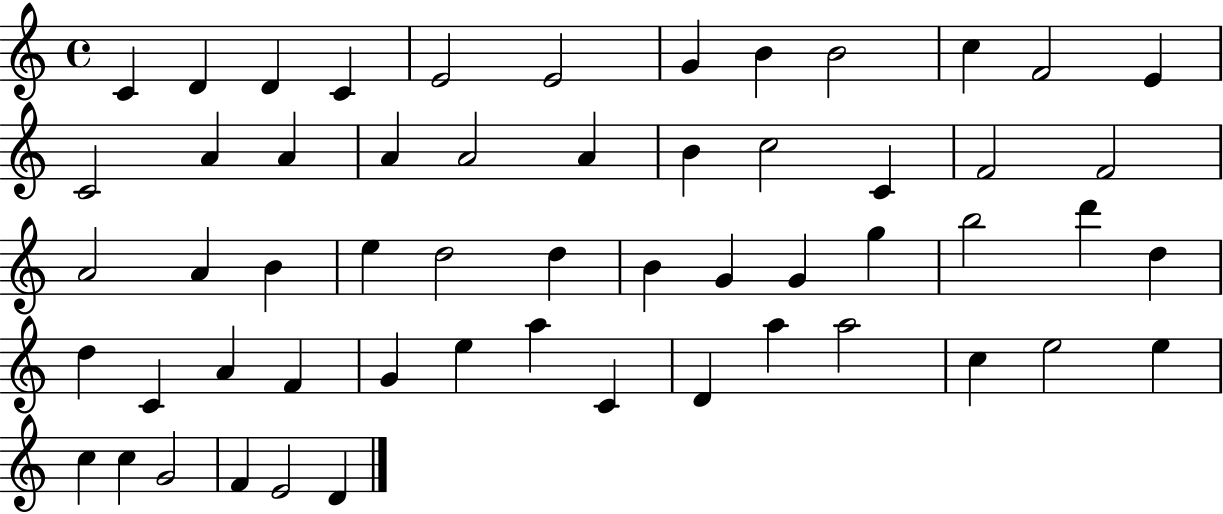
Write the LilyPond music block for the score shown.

{
  \clef treble
  \time 4/4
  \defaultTimeSignature
  \key c \major
  c'4 d'4 d'4 c'4 | e'2 e'2 | g'4 b'4 b'2 | c''4 f'2 e'4 | \break c'2 a'4 a'4 | a'4 a'2 a'4 | b'4 c''2 c'4 | f'2 f'2 | \break a'2 a'4 b'4 | e''4 d''2 d''4 | b'4 g'4 g'4 g''4 | b''2 d'''4 d''4 | \break d''4 c'4 a'4 f'4 | g'4 e''4 a''4 c'4 | d'4 a''4 a''2 | c''4 e''2 e''4 | \break c''4 c''4 g'2 | f'4 e'2 d'4 | \bar "|."
}